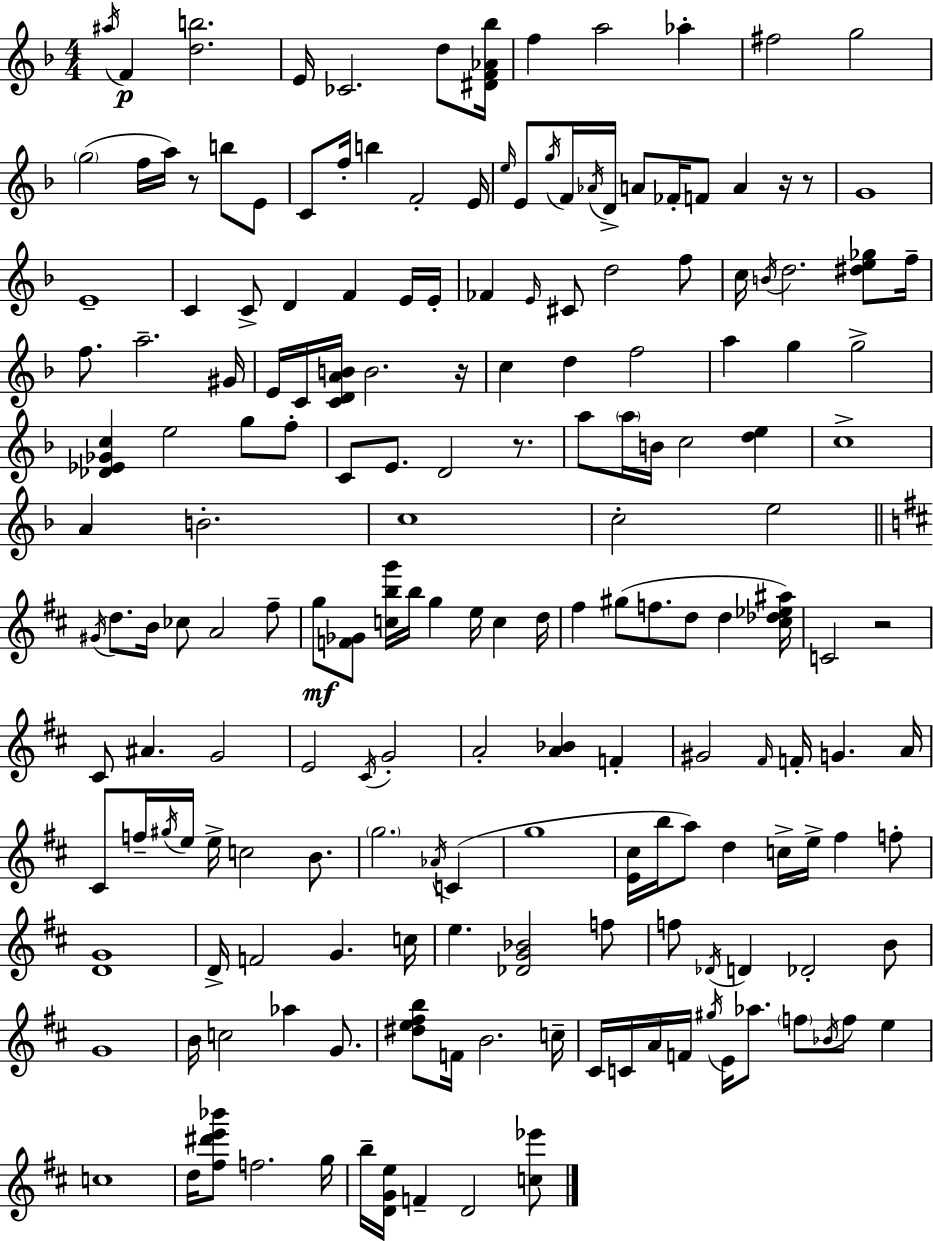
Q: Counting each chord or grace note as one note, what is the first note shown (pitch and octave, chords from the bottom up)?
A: A#5